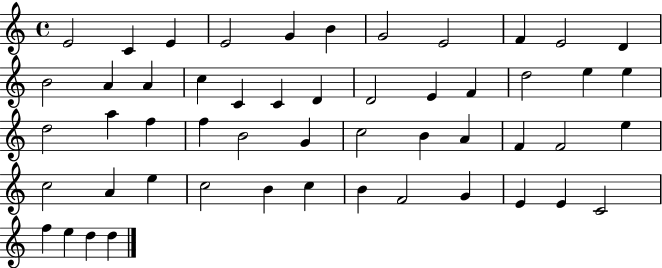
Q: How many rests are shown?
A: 0